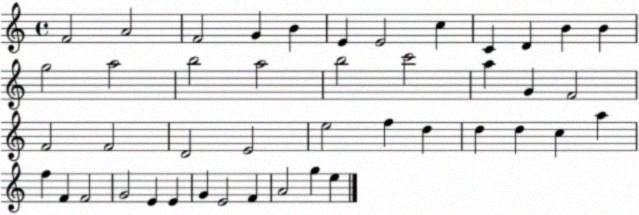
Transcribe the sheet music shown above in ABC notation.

X:1
T:
M:C
L:1/8
K:C
F4 A4 | F4 G2 B2 | E2 E4 c2 | C2 D2 B2 B2 |
g4 a4 | b4 a4 | b4 c'4 | a2 G2 F4 |
F4 F4 | D4 E4 | e4 f2 d2 | d2 d2 c2 a2 |
f2 F2 F4 | G4 E2 E2 | G2 E4 F2 | A4 g2 e2 |]